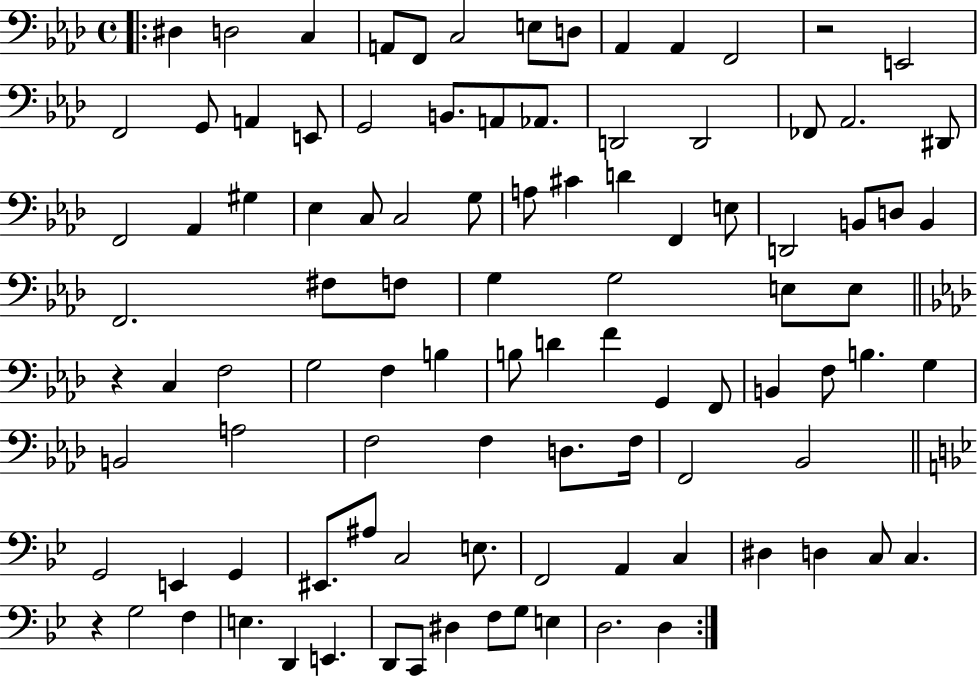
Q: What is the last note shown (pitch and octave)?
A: D3